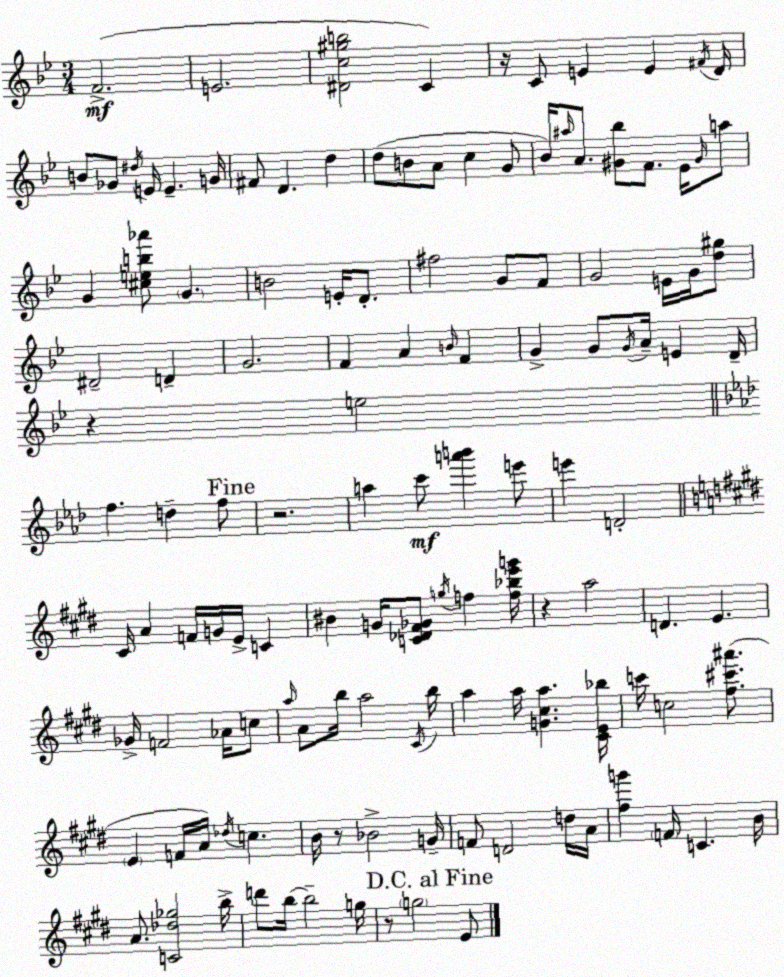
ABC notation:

X:1
T:
M:3/4
L:1/8
K:Bb
(!mf!!accent!F6 | =E6 | [^Dc^g=b]4 C2) | z/2 C =E2 =E2 {/^F/2} D/2 |
=B _G {/^d/2} =E/2 !tenuto!=E3 =G/2 | ^F D3 d2 | (d =B A c2 G | B/2) {^a/2} =A3/2 [^Gb] F3/2 E/2 {^G/2} =a |
G2 [^c=e=b_a'] G3 | =B4 .=E/2 .D3/2 | ^f4 G =F | G4 =E/2 G/2 [d^g] |
!tenuto!^D4 !tenuto!=D2 | G6 | F2 A2 {=B/2} F2 | !accent!G2 G {/G/2} !tenuto!A/2 =E2 !tenuto!D/2 |
z2 =e4 ||
K:Ab
f3 !tenuto!=d2 f "^Fine"| z6 | =a2 !mf!c' [=a'=b']2 =e' | =e'2 .=D4 ||
K:E
C/2 A2 =F/2 =G/2 !accent!E/2 =C2 | ^B2 =G/2 [=C_DF_G] {/=g/2} =f2 [=f_be'=g']/2 | z2 a4 | =D3 E3 |
!accent!_G/2 =F4 _A/2 =c | {a/2} A b/2 a4 {/C/2} b/2 | a2 a/2 [=Gca]3 [CE_b]/2 | =c'/2 =c4 ([f^c'^a']3/2 |
E2 =F/2 A/2) {/_d/2} =c3 | B/2 z !accent!_B4 !tenuto!=G/2 | =F =D4 =d/2 A/2 | [f=g']2 =F/2 =C3 B/2 |
A3/2 [=C_d_g]4 !accent!b/2 | =d' b/2- !tenuto!b4 =g/2 | z =g4 E "^D.C. al Fine"|]